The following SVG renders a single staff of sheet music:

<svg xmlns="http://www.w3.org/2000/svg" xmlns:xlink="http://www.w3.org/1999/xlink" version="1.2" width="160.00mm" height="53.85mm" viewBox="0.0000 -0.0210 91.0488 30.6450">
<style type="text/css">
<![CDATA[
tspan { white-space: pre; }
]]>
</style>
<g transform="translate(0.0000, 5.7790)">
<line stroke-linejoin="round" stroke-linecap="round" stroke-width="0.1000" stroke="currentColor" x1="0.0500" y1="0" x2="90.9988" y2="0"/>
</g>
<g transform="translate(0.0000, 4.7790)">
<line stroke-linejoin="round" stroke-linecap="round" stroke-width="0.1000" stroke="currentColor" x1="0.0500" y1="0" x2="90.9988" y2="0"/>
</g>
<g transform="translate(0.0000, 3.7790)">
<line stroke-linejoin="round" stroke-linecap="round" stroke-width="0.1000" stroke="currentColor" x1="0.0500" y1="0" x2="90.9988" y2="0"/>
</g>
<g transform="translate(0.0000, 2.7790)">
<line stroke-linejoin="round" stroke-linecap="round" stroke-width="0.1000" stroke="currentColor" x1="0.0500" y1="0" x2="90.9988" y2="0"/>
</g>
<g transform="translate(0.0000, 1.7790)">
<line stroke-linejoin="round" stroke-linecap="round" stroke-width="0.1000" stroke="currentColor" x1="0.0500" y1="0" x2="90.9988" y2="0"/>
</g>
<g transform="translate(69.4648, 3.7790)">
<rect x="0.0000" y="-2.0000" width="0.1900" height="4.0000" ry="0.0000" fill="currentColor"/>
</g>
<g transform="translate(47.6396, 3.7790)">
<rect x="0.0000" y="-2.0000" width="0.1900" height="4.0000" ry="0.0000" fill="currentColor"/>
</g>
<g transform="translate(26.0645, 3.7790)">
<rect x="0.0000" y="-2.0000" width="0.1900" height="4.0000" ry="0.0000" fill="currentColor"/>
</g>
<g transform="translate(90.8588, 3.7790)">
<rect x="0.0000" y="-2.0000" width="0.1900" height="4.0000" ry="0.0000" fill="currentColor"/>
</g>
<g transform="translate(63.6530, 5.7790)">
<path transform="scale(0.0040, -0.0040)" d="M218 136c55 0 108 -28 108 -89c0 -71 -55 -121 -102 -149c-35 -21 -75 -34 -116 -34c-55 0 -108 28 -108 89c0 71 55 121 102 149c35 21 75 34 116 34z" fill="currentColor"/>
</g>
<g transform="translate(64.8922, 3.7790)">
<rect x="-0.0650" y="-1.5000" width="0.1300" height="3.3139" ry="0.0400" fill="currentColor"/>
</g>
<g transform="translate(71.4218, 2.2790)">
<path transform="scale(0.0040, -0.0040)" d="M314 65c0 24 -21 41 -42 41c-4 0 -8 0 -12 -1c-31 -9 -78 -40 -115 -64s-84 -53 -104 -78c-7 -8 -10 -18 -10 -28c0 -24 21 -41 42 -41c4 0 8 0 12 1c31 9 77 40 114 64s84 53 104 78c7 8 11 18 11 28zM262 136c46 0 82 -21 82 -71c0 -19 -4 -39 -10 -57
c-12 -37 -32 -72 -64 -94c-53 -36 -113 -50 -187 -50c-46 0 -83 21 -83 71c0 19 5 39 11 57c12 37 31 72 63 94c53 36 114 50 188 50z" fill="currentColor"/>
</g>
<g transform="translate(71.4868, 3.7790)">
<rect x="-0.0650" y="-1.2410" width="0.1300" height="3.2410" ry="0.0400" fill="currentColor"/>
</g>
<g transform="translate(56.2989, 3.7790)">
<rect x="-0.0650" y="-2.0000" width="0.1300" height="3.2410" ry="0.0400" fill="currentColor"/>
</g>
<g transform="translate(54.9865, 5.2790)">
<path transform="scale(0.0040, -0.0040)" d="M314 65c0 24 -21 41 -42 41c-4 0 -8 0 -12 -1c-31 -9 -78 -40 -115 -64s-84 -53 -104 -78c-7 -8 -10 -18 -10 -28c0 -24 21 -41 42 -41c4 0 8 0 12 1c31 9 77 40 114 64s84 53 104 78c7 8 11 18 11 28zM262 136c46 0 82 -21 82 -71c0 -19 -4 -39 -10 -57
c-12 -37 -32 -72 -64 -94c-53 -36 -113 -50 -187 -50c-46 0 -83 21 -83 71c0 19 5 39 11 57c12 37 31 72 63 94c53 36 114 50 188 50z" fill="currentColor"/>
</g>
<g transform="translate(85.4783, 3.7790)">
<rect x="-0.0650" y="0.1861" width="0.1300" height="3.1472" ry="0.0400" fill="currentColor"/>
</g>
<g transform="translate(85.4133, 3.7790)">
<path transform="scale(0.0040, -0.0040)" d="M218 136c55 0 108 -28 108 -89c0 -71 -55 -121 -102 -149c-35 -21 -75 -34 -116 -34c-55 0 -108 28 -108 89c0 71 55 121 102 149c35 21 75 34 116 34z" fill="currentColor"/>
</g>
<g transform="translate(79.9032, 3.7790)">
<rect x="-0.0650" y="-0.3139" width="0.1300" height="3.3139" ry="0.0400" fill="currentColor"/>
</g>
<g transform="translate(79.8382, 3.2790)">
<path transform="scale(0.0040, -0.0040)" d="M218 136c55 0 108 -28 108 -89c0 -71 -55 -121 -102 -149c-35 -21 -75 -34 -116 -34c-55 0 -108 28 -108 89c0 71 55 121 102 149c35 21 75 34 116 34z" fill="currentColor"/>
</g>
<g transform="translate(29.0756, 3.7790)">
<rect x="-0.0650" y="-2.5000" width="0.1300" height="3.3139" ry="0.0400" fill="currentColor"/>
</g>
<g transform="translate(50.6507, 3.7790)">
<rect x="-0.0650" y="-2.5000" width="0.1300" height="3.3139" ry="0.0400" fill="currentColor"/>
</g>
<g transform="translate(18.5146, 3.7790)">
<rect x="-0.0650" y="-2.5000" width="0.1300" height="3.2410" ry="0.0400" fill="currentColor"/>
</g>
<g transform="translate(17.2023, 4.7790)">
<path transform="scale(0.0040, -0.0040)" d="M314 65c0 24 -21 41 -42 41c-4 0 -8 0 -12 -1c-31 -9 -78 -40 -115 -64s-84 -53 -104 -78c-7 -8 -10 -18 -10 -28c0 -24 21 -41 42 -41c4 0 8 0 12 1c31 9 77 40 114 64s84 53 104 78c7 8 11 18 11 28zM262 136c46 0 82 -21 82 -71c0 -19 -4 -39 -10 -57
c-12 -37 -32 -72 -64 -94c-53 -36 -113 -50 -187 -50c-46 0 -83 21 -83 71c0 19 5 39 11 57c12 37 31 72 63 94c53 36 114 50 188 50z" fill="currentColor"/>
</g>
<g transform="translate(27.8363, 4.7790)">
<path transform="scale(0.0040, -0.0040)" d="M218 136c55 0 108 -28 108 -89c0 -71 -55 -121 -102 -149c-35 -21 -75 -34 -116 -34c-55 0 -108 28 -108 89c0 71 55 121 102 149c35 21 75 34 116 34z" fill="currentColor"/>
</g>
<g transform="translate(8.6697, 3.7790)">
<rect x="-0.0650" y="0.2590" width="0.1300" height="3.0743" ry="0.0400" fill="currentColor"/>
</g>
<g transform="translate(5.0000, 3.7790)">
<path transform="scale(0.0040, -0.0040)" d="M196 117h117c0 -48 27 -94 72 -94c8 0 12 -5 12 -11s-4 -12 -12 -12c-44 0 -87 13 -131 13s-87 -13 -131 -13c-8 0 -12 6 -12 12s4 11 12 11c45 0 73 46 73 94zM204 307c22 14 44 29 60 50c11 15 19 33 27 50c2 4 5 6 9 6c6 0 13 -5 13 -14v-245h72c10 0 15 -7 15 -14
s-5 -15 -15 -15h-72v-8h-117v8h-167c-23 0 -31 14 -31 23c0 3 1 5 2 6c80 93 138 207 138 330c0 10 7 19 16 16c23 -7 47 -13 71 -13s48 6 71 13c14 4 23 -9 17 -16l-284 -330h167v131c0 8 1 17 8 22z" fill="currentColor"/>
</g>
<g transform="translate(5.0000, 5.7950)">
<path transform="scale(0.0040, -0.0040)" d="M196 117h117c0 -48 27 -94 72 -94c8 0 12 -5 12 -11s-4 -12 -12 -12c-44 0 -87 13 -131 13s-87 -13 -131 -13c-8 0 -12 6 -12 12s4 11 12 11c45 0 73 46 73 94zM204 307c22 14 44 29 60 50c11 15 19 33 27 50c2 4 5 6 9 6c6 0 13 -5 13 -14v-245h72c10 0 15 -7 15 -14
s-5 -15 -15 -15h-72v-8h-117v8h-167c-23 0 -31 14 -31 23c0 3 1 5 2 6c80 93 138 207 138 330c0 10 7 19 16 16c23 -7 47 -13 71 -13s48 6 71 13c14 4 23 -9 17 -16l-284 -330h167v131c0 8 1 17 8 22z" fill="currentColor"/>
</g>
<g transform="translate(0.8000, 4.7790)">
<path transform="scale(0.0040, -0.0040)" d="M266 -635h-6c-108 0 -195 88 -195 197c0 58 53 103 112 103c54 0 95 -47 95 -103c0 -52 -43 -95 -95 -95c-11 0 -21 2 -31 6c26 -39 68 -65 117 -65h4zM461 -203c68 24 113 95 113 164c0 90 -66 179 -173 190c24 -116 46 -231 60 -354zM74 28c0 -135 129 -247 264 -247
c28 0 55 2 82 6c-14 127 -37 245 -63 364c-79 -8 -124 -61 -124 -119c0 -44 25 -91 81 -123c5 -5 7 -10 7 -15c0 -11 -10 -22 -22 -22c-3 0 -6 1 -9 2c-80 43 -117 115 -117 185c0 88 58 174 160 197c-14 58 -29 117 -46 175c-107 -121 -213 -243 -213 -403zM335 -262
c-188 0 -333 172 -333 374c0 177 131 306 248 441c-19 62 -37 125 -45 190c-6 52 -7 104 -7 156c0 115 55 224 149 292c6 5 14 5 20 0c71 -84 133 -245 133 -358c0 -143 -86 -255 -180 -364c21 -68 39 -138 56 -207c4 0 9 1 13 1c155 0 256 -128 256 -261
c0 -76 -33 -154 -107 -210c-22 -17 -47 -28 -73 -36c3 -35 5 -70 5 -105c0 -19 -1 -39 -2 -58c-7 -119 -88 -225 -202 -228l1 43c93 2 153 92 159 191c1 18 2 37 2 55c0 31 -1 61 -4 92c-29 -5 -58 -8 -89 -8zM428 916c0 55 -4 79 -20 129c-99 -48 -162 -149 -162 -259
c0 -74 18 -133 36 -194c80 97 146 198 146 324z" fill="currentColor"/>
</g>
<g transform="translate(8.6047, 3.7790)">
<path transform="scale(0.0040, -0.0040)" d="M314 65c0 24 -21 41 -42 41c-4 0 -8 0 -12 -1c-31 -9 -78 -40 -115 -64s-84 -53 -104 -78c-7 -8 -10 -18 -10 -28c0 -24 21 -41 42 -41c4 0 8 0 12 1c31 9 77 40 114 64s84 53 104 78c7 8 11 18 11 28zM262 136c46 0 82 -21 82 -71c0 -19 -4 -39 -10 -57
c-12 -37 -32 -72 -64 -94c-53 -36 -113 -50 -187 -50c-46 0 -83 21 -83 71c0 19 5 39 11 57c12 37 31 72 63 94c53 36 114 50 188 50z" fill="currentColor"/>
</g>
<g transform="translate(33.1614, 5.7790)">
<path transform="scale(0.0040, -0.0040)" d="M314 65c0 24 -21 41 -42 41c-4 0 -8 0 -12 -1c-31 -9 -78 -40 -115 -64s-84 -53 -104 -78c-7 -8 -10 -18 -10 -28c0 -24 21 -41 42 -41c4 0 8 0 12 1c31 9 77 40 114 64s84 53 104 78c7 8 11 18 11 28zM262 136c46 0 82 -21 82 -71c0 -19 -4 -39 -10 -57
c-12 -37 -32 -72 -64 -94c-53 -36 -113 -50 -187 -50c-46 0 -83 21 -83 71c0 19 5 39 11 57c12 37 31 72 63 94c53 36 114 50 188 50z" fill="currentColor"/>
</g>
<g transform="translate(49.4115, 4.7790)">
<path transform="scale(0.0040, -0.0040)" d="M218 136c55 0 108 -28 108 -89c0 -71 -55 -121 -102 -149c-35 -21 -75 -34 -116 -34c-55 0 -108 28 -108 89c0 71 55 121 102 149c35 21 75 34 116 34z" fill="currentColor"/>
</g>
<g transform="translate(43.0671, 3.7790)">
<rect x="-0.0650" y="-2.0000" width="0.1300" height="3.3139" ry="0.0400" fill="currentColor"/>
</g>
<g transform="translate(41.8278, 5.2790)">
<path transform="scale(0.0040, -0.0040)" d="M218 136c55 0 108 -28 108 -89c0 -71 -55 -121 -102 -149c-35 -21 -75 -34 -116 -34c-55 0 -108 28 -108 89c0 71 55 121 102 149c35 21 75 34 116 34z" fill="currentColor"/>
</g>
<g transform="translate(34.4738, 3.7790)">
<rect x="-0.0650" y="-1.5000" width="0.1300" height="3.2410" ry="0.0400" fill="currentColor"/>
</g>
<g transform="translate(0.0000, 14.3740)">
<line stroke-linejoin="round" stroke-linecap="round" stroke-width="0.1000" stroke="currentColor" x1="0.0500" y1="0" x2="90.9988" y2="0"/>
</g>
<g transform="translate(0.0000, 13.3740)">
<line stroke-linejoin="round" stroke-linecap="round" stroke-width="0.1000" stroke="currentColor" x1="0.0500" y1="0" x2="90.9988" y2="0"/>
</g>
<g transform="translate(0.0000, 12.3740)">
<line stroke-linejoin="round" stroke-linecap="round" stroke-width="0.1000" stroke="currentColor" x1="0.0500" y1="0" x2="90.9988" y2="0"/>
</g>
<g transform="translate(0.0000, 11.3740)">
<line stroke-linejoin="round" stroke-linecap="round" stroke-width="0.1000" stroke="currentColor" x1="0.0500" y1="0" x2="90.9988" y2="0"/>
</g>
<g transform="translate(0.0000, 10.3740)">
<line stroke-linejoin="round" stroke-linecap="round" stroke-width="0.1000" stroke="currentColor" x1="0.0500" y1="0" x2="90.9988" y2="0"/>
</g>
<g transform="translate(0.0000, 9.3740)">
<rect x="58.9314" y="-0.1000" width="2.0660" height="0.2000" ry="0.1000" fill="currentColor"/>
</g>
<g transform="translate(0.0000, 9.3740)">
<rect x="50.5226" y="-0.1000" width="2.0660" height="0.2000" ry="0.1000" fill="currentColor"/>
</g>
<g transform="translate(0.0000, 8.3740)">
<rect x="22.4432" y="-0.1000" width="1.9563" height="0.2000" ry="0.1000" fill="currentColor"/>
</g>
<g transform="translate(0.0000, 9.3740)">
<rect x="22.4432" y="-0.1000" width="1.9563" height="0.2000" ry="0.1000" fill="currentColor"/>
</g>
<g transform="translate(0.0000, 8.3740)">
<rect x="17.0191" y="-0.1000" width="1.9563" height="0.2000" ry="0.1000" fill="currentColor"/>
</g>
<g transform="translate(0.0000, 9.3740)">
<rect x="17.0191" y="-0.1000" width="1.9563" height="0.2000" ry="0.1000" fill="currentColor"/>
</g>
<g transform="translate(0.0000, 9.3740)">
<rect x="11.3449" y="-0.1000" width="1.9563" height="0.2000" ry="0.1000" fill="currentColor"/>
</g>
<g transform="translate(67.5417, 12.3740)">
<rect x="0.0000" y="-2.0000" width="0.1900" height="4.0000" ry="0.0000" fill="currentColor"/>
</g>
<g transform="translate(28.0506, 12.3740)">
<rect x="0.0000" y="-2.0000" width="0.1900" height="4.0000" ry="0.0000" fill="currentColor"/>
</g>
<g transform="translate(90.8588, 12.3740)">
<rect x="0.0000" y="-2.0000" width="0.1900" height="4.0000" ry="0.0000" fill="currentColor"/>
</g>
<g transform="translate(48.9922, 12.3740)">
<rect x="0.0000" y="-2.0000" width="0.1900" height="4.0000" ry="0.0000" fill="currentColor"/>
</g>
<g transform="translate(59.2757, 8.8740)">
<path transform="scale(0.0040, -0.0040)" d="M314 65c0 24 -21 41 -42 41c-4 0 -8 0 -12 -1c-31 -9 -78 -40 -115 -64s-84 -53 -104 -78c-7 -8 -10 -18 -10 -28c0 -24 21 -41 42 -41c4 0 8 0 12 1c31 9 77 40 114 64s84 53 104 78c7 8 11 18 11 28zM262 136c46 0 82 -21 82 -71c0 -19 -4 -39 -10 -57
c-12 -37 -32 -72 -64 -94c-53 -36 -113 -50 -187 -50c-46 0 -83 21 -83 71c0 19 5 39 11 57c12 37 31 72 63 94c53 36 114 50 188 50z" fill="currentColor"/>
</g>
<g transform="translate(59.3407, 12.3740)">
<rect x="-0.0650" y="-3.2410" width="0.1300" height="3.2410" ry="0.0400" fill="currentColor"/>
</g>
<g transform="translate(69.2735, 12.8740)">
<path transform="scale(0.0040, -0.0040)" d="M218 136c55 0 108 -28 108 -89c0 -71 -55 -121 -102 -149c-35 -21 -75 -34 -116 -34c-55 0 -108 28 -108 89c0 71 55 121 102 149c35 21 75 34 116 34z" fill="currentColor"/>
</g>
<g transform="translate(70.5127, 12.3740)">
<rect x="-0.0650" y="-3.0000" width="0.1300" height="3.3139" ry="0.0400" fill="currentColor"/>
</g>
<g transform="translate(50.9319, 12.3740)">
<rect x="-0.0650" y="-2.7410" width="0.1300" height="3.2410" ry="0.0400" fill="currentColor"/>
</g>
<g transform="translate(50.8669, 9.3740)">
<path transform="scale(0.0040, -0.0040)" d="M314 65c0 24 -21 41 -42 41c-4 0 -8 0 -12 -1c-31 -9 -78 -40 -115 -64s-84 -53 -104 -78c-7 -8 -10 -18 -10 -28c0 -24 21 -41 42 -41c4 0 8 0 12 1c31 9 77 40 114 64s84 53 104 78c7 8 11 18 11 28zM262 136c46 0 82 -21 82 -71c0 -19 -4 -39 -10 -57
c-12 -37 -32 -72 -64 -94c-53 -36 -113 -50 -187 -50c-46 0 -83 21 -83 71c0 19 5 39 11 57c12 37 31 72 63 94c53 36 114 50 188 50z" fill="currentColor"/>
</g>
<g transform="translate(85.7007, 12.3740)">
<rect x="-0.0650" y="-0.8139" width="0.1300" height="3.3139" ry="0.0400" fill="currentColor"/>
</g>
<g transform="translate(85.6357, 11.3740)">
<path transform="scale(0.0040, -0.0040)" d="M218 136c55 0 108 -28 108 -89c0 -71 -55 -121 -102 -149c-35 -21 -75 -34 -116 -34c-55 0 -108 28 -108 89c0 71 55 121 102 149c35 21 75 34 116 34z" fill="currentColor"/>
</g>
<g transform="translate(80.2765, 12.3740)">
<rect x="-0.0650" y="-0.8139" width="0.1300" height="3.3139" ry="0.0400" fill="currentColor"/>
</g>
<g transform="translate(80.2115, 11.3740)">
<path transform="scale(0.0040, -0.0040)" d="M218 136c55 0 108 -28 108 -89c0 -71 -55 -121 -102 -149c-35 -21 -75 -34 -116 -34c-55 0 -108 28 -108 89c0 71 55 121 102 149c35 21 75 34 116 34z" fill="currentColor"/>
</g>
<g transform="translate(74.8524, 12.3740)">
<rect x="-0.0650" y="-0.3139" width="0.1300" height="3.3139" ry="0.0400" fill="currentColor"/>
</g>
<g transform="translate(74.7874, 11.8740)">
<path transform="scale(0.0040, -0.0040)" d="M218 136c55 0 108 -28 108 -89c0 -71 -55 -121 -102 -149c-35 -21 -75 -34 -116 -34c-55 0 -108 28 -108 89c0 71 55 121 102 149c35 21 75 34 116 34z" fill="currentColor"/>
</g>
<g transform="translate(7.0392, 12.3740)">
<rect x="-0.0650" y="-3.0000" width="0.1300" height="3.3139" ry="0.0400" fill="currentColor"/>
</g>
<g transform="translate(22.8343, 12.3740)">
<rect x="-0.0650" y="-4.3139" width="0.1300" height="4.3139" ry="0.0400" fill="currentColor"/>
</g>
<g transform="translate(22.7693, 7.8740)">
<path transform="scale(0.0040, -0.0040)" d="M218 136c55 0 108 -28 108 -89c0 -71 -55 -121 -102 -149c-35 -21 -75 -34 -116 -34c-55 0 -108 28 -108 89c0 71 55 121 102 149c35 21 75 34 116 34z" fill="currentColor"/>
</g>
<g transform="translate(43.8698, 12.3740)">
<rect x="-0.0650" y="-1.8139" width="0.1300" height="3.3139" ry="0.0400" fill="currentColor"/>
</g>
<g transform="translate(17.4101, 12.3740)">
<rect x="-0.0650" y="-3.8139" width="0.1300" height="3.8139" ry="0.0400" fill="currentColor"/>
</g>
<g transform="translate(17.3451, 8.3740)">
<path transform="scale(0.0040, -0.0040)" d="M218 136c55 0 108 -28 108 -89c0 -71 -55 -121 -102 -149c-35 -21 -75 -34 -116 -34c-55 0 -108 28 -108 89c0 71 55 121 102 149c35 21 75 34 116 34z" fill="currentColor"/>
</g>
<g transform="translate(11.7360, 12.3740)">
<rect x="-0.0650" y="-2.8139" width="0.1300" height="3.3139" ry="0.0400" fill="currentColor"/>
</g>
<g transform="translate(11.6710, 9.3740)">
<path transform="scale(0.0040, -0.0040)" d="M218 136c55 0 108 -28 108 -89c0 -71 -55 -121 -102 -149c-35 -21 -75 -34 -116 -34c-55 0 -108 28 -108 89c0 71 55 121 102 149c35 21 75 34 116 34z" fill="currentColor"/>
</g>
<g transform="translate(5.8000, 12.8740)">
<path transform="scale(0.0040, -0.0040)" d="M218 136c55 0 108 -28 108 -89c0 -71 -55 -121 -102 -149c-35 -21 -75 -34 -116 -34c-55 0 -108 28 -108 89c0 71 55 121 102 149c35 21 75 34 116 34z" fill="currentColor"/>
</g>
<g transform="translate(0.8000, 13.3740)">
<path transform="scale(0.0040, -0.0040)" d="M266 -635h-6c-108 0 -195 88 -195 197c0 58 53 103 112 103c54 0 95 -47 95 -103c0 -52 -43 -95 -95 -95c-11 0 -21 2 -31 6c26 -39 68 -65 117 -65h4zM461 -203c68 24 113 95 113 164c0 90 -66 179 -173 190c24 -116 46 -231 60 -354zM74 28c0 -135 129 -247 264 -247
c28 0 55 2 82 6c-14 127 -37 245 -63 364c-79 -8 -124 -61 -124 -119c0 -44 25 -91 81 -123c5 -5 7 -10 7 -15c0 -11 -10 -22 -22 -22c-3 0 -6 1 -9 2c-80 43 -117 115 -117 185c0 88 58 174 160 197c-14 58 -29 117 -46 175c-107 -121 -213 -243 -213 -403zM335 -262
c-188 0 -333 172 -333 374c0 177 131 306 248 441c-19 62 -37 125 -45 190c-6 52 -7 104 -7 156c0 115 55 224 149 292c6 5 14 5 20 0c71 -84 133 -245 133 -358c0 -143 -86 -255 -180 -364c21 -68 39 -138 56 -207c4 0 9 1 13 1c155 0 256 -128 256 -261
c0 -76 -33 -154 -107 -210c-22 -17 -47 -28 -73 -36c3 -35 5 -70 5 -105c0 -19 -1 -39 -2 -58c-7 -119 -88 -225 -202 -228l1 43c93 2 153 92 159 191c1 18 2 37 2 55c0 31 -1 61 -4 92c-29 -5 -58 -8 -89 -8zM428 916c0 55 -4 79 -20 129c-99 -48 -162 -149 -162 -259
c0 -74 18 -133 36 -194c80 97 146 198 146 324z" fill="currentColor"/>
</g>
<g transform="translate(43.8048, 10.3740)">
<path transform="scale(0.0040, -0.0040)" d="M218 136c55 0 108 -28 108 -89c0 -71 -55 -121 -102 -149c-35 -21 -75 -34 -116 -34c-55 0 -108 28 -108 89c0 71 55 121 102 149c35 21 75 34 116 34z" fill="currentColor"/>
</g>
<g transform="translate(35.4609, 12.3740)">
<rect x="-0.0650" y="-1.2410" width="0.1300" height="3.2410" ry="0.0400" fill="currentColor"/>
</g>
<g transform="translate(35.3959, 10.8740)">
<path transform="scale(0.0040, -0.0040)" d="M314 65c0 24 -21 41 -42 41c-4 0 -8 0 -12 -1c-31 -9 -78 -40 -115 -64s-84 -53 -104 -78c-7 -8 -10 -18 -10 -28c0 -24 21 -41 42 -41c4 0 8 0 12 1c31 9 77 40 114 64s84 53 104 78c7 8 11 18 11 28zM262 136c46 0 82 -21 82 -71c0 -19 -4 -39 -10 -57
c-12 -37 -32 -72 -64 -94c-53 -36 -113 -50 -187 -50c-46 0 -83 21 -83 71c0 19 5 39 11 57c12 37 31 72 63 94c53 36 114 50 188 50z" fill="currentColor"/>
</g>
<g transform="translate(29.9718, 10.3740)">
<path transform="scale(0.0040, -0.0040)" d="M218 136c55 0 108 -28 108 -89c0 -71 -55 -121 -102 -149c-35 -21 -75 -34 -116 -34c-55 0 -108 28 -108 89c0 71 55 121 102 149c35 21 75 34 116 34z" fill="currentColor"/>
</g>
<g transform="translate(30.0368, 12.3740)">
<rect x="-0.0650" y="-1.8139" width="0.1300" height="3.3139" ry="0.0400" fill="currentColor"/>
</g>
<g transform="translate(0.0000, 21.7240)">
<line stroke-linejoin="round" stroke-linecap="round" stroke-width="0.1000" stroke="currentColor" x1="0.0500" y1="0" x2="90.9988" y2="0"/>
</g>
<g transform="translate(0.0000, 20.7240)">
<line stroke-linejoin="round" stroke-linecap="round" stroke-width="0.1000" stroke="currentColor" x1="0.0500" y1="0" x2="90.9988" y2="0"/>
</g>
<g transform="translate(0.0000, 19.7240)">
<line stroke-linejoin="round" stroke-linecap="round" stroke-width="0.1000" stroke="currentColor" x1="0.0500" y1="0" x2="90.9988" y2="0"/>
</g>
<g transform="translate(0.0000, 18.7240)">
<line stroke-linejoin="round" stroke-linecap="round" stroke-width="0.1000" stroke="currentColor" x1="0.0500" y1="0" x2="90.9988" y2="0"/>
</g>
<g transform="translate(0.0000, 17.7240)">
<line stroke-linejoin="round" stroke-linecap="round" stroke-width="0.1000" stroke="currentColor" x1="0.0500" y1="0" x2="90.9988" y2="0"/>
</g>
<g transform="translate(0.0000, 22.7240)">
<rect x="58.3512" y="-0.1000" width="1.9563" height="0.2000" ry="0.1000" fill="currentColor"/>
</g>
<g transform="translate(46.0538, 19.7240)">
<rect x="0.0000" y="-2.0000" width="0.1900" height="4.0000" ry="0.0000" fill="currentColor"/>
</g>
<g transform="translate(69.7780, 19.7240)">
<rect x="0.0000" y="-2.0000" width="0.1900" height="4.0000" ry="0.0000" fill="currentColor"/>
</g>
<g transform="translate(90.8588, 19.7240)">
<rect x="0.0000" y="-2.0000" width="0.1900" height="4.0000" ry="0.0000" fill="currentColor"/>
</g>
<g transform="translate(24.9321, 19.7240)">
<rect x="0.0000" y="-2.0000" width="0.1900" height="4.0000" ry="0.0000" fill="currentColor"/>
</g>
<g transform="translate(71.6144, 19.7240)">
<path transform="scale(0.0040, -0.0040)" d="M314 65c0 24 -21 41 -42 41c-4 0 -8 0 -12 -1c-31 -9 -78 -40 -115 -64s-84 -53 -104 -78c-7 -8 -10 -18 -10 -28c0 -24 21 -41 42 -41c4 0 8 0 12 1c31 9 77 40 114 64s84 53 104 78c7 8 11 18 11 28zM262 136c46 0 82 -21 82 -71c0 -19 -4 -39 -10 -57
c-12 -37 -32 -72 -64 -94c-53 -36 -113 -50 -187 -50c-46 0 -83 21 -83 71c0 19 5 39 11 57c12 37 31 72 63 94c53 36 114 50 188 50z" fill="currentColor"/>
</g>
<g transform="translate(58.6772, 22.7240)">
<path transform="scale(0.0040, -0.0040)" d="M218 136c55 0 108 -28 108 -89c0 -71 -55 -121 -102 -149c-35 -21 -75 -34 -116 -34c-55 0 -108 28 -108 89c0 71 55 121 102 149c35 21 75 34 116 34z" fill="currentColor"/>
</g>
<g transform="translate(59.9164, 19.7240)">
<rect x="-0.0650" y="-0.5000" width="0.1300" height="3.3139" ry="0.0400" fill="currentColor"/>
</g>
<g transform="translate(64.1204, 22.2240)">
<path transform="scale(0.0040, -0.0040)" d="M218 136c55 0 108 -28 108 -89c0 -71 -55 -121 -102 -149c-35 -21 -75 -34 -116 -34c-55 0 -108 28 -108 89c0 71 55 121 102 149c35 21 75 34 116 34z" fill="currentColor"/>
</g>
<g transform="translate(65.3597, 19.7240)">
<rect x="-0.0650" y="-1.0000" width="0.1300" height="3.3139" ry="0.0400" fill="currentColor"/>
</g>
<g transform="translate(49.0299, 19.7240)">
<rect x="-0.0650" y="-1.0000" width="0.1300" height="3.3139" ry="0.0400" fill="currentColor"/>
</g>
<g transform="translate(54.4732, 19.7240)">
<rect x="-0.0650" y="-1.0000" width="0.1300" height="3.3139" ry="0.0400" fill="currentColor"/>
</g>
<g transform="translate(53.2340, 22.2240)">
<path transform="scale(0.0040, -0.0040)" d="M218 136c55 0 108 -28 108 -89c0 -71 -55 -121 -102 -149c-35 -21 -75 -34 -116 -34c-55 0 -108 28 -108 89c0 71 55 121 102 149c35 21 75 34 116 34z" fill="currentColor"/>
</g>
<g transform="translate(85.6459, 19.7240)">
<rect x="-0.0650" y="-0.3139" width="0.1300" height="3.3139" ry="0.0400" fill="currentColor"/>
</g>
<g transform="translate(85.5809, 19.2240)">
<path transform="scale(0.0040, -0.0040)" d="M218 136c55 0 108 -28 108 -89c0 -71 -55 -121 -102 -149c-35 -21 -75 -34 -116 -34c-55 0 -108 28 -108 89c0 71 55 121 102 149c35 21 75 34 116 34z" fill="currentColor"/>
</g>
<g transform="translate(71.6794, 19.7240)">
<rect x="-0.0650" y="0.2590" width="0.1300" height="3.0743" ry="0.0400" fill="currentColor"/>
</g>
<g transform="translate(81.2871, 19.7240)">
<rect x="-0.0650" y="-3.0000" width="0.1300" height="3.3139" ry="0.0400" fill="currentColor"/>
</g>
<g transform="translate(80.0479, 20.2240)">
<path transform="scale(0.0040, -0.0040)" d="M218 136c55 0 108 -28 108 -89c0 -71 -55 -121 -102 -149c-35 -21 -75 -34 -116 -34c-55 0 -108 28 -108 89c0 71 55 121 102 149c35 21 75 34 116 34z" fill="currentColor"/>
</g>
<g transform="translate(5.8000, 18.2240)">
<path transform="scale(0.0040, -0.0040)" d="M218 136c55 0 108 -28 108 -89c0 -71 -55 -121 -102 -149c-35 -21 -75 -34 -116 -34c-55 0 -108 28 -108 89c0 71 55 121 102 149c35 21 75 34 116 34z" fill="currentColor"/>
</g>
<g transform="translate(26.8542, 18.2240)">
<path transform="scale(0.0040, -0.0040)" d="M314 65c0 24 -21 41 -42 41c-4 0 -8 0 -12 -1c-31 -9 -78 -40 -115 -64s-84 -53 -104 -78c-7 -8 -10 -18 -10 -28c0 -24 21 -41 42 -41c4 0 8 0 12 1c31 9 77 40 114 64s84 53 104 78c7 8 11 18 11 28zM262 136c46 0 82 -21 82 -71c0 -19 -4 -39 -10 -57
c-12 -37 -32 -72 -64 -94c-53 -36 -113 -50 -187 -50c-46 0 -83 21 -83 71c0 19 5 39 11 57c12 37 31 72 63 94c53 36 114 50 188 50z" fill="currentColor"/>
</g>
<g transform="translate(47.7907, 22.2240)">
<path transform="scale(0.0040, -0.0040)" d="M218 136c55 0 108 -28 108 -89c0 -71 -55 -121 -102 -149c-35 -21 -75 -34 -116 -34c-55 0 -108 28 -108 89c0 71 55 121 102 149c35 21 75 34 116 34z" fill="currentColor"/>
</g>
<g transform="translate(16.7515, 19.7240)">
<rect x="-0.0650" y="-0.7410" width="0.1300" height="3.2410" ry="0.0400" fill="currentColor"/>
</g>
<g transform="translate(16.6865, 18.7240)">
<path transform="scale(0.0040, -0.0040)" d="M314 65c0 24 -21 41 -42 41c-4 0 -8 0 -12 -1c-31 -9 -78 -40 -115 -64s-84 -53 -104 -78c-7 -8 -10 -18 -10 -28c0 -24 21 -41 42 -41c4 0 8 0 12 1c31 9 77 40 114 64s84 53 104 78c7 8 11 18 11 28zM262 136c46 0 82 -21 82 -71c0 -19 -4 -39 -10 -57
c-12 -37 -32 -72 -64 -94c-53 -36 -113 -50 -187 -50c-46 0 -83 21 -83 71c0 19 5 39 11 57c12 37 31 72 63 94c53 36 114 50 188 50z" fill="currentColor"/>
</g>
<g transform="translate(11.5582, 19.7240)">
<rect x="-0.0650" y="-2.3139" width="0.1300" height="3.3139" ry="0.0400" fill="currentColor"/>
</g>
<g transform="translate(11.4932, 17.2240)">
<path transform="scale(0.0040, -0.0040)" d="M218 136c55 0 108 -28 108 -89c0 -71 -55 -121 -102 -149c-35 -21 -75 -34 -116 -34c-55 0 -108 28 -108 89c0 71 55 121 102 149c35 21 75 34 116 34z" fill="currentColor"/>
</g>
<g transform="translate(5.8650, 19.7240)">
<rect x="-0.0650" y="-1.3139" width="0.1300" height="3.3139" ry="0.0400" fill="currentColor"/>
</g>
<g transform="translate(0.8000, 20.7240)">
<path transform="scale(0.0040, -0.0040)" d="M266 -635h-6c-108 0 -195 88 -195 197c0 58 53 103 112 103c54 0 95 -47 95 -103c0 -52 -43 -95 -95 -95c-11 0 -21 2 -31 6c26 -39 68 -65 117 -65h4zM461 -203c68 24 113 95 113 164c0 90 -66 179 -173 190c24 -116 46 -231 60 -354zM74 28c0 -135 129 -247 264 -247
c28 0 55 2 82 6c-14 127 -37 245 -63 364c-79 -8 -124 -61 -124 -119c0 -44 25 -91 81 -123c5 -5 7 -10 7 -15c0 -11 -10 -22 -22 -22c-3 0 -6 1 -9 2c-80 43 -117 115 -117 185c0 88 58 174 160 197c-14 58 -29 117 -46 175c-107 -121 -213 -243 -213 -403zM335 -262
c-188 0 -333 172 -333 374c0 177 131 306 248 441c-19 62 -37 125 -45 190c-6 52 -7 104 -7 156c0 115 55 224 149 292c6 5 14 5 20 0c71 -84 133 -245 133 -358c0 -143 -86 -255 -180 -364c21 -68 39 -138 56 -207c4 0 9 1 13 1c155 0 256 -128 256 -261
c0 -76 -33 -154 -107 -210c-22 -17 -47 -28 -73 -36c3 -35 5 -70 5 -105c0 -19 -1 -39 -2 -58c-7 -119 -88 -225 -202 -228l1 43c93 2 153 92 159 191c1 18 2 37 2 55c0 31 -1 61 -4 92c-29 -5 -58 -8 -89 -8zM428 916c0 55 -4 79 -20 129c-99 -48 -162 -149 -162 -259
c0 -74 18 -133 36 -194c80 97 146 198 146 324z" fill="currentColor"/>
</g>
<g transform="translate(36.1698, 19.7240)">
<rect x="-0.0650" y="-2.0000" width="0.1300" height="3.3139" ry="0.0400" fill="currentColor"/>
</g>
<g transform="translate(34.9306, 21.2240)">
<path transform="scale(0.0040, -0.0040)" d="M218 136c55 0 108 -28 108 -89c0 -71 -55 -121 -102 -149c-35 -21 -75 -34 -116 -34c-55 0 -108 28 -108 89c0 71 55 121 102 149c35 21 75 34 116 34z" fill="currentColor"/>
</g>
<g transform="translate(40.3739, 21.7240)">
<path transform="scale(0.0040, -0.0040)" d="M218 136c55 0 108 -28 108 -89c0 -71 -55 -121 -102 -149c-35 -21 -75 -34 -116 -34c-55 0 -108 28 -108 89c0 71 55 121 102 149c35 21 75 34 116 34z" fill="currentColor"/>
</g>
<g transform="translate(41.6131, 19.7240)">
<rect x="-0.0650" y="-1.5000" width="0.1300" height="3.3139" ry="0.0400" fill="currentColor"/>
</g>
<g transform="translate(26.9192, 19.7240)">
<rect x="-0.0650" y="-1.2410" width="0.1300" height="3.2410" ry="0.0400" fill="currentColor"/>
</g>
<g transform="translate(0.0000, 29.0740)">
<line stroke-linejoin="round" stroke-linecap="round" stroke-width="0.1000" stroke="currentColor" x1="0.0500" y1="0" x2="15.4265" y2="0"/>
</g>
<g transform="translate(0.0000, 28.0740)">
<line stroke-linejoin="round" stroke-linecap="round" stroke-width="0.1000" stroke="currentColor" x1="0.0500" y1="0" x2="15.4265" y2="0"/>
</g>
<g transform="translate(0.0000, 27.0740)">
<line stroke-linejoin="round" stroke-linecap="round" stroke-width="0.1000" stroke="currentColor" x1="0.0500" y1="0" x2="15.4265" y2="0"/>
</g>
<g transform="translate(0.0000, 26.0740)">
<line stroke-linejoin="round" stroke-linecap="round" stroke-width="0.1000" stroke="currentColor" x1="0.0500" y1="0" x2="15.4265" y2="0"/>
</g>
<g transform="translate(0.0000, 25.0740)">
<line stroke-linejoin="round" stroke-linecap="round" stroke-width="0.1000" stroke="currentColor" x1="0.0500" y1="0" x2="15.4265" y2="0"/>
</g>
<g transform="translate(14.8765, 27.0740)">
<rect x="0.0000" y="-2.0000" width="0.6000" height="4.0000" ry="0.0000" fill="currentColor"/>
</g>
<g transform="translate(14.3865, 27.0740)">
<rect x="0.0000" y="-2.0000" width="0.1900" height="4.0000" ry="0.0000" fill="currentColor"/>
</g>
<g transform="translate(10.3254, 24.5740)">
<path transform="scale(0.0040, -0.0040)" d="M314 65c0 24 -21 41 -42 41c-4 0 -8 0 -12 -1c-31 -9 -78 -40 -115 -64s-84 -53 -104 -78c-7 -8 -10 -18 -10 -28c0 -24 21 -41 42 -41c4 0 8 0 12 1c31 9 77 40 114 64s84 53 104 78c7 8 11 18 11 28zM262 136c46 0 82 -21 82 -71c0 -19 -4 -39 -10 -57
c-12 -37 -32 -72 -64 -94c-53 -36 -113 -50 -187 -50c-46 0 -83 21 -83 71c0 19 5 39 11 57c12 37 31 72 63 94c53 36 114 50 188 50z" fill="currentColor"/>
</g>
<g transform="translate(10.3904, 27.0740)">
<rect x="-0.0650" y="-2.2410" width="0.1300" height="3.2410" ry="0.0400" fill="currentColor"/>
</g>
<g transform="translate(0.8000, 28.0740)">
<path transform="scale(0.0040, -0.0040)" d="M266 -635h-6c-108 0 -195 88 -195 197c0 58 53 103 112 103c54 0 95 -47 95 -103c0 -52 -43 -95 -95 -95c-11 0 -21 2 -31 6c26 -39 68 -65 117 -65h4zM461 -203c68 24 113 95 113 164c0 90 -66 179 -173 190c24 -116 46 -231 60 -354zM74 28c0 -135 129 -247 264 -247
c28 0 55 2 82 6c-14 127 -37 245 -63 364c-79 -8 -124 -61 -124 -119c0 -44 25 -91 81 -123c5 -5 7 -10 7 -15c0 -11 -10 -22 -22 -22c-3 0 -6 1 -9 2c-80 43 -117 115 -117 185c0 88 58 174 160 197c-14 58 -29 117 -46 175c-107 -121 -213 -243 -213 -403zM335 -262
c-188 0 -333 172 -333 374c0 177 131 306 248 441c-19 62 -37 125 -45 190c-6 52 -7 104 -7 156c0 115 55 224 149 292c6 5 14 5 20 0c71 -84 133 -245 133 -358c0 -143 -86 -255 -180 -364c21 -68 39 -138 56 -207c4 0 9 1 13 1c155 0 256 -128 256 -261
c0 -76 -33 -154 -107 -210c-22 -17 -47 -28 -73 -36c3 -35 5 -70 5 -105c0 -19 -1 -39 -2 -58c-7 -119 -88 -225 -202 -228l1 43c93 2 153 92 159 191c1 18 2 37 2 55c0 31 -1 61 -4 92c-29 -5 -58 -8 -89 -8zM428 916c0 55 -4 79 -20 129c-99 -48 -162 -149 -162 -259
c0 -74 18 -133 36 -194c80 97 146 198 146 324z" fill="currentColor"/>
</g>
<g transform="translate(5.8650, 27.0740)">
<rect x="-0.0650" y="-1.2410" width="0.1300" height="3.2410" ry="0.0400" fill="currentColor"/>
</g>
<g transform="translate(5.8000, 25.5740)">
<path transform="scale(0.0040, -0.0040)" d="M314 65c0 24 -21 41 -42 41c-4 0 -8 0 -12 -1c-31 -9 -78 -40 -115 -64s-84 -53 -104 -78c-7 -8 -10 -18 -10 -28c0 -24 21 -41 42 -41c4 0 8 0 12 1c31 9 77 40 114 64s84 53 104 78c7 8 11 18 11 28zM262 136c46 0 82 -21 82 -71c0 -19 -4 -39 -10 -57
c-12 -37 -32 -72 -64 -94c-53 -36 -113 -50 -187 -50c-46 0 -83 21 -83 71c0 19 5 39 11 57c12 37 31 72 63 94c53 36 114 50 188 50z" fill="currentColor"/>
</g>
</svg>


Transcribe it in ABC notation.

X:1
T:
M:4/4
L:1/8
K:C
B4 G4 | G2 E4 F2 | G2 F4 E2 | e4 c2 B2 |
A2 a2 c'2 d'2 | f2 e4 f2 | a4 b4 | A2 c2 d2 d2 |
e2 g2 d4 | e4 F2 E2 | D2 D2 C2 D2 | B4 A2 c2 |
e4 g4 |]